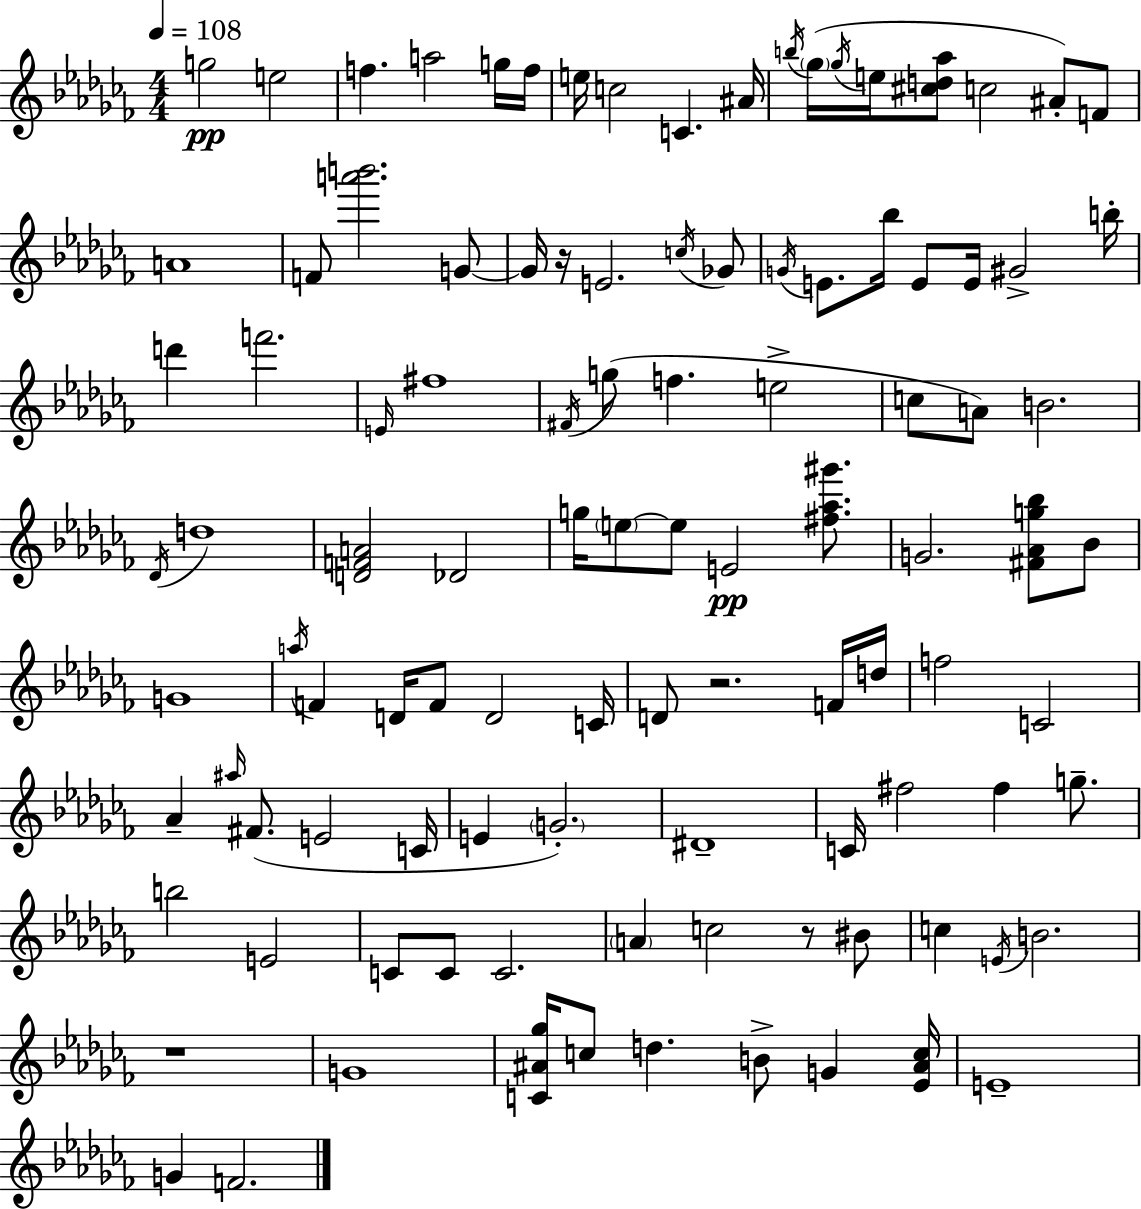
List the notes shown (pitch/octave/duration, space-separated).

G5/h E5/h F5/q. A5/h G5/s F5/s E5/s C5/h C4/q. A#4/s {B5/s} Gb5/s {Gb5/s} E5/s [C#5,D5,Ab5]/e C5/h A#4/e F4/e A4/w F4/e [A6,B6]/h. G4/e G4/s R/s E4/h. {C5/s} Gb4/e {G4/s} E4/e. Bb5/s E4/e E4/s G#4/h B5/s D6/q F6/h. {E4/s} F#5/w {F#4/s} G5/e F5/q. E5/h C5/e A4/e B4/h. {Db4/s} D5/w [D4,F4,A4]/h Db4/h G5/s E5/e E5/e E4/h [F#5,Ab5,G#6]/e. G4/h. [F#4,Ab4,G5,Bb5]/e Bb4/e G4/w {A5/s} F4/q D4/s F4/e D4/h C4/s D4/e R/h. F4/s D5/s F5/h C4/h Ab4/q {A#5/s} F#4/e. E4/h C4/s E4/q G4/h. D#4/w C4/s F#5/h F#5/q G5/e. B5/h E4/h C4/e C4/e C4/h. A4/q C5/h R/e B#4/e C5/q {E4/s} B4/h. R/w G4/w [C4,A#4,Gb5]/s C5/e D5/q. B4/e G4/q [Eb4,A#4,C5]/s E4/w G4/q F4/h.